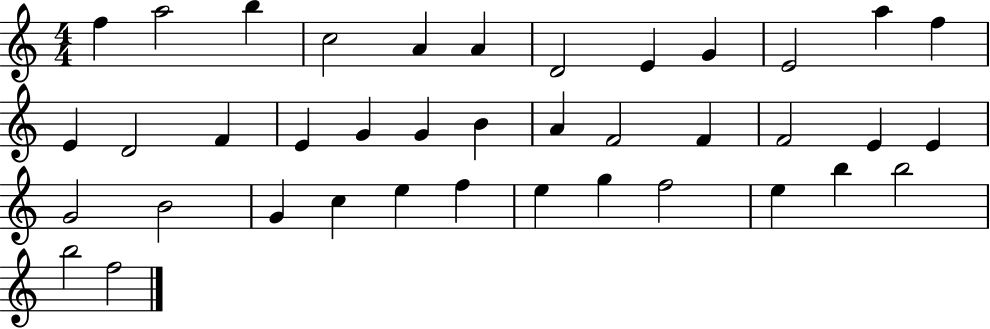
X:1
T:
M:4/4
L:1/8
K:C
f2 a4 b2 | c4 A2 A2 | D4 E2 G2 | E4 a2 f2 |
E2 D4 F2 | E2 G2 G2 B2 | A2 F4 F2 | F4 E2 E2 |
G4 B4 | G2 c2 e2 f2 | e2 g2 f4 | e2 b2 b4 |
b4 f4 |]